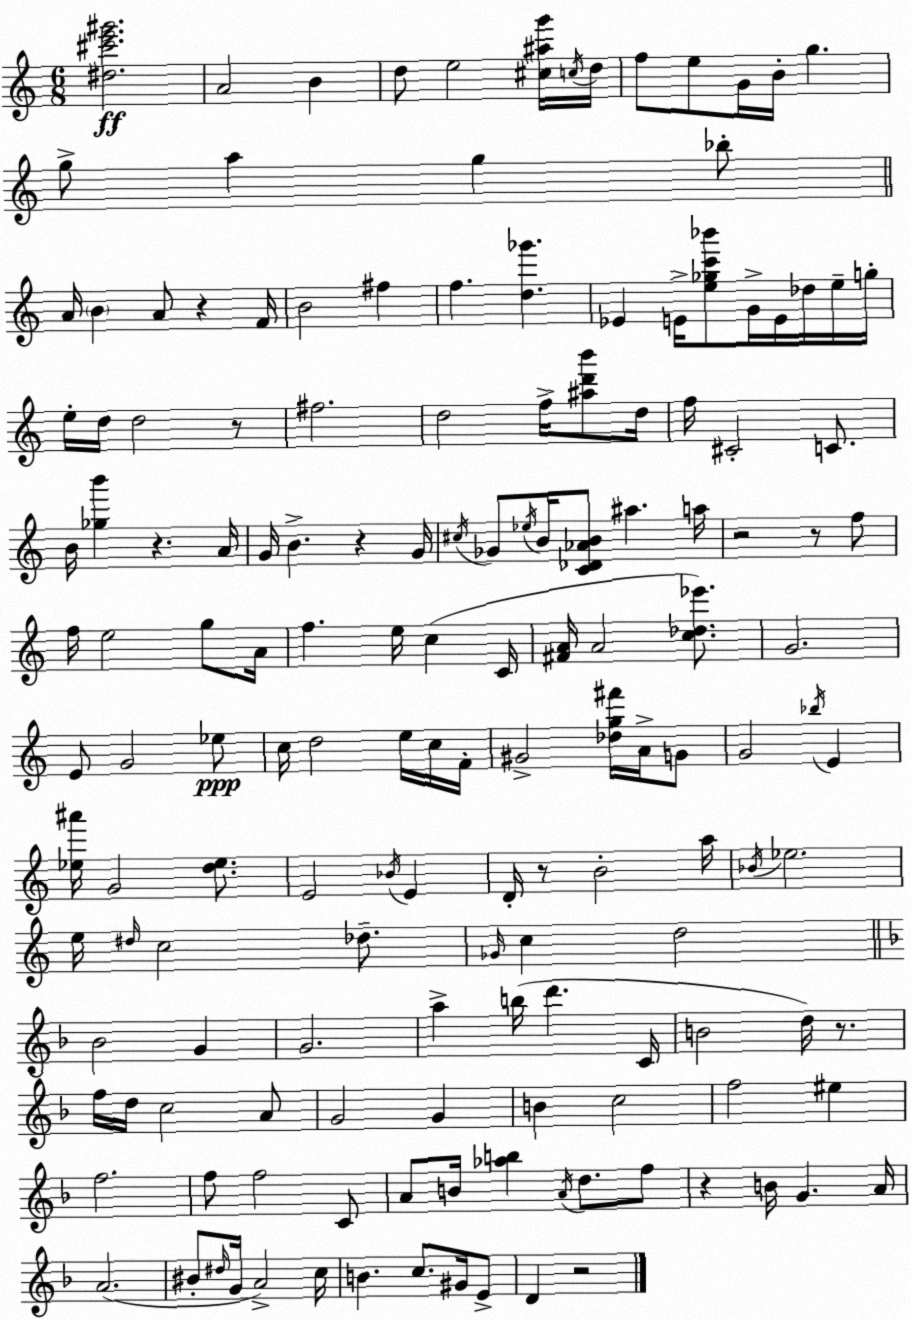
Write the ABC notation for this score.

X:1
T:
M:6/8
L:1/8
K:Am
!ff![^d^c'e'^g']6 | A4 B2 | d e4 [^c^ag']/2 {/=c/2} d/2 | f e G/2 .B/2 g3 |
!accent!g a2 g2 ._b ||
K:C
A/2 B2 A z2 F/2 | B4 ^f2 | f3 [d_g']3 | _E2 !accent!=E/2 [=e_gc'_b'] !accent!=G/2 =E/2 _d/2 !tenuto!=e/2 .=g/2 |
.e/2 d/2 d4 z | ^f6 | d4 !accent!f/2 [^ad'b'] d/2 | f/2 .^C4 =C3/2 |
B/2 [_gb']2 z3 A/2 | G/2 !accent!B3 z2 G/2 | {/^c/2} _G {/_e/2} B/2 [=C_D_AB] ^a3 =a/2 | z4 z f |
f/2 e4 g A/2 | f3 e/2 (c2 C/2 | [^FA]/2 A4 [c_d_e']3/2) | G6 |
E G4 !ppp!_e | c/2 d4 e/2 c/2 .F/2 | !accent!^G4 [_d=g^f']/2 !accent!A/2 =G | G4 {/_b/2} E2 |
[_e^a']/2 G4 [d_e]3/2 | E4 {/_B/2} E2 | .D/2 z .B4 a/2 | {/_B/2} _e6 |
e/2 {^d/2} c4 !tenuto!_d3/2 | {_G/2} c2 d4 ||
K:Dm
B4 G2 | G6 | !accent!a2 (=b/2 d'3 C/2 | =B4 d/2) z3/2 |
f/2 d/2 c4 A | G4 G2 | =B2 c4 | f4 ^e2 |
f6 | f f4 C | A =B/2 [_a=b]2 {/=A/2} d3/2 f | z2 =B/2 G3 A/2 |
(A6 | .^B {^d/2} G/2 !accent!A4) c/2 | =B3 c3/2 ^G/2 !accent!E | D2 z4 |]